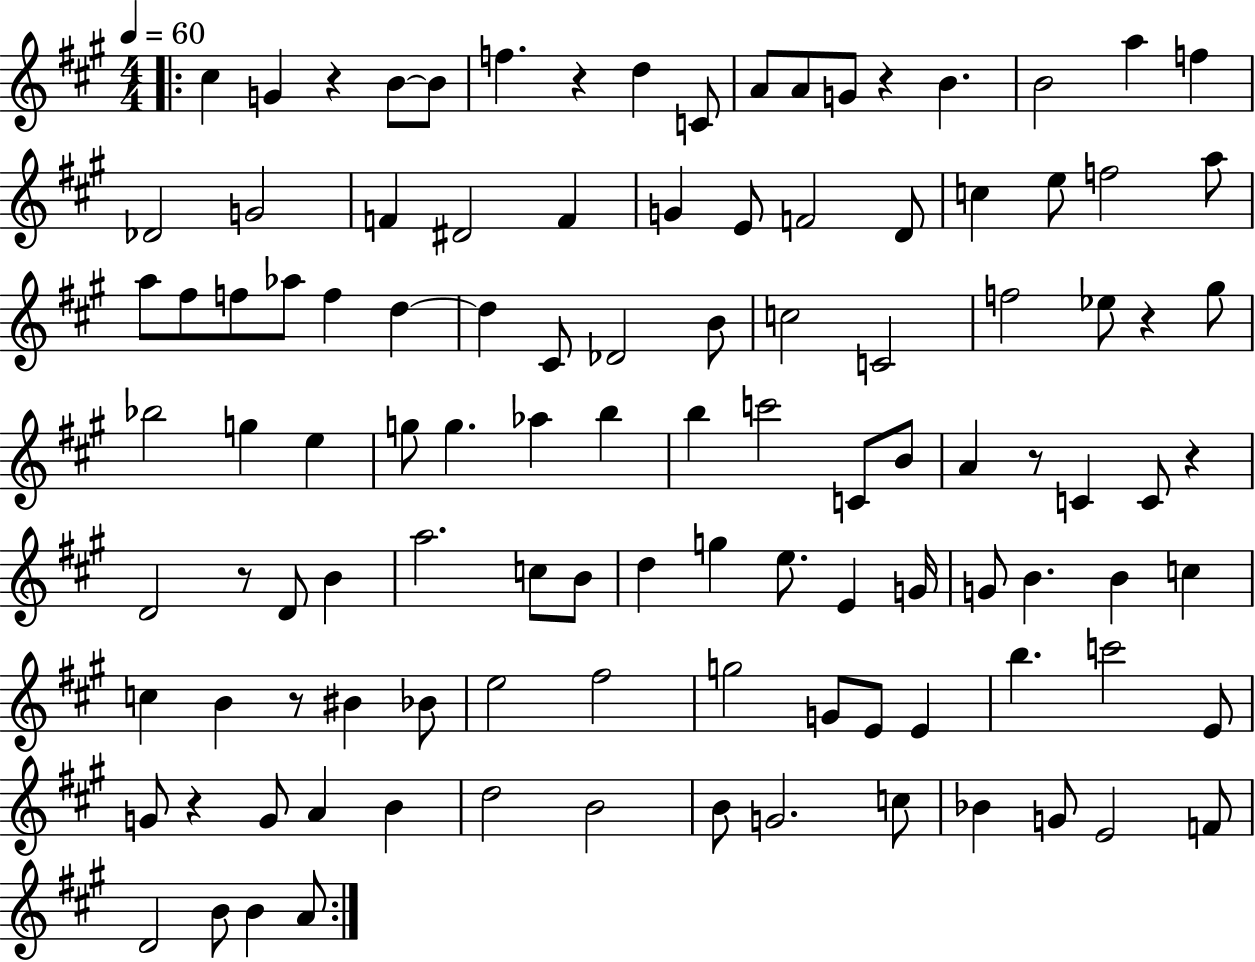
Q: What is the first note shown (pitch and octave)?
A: C#5